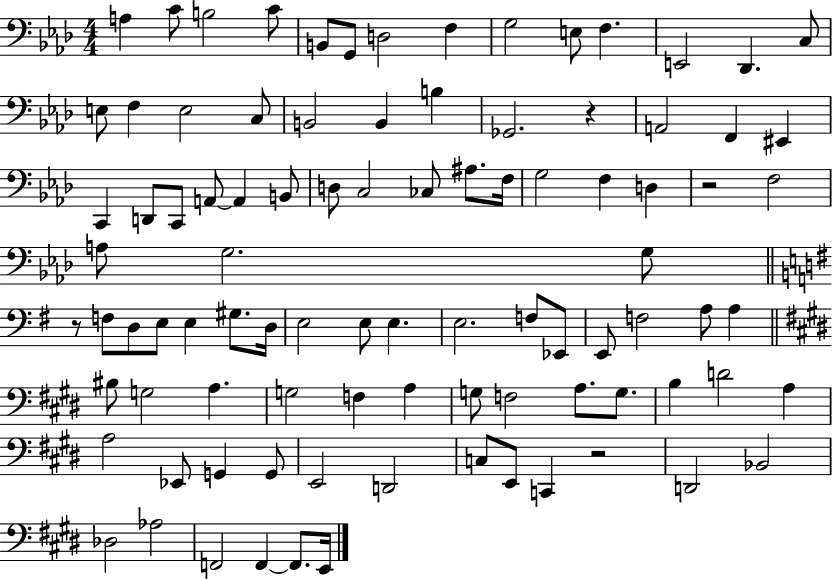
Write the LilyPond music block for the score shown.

{
  \clef bass
  \numericTimeSignature
  \time 4/4
  \key aes \major
  a4 c'8 b2 c'8 | b,8 g,8 d2 f4 | g2 e8 f4. | e,2 des,4. c8 | \break e8 f4 e2 c8 | b,2 b,4 b4 | ges,2. r4 | a,2 f,4 eis,4 | \break c,4 d,8 c,8 a,8~ a,4 b,8 | d8 c2 ces8 ais8. f16 | g2 f4 d4 | r2 f2 | \break a8 g2. g8 | \bar "||" \break \key e \minor r8 f8 d8 e8 e4 gis8. d16 | e2 e8 e4. | e2. f8 ees,8 | e,8 f2 a8 a4 | \break \bar "||" \break \key e \major bis8 g2 a4. | g2 f4 a4 | g8 f2 a8. g8. | b4 d'2 a4 | \break a2 ees,8 g,4 g,8 | e,2 d,2 | c8 e,8 c,4 r2 | d,2 bes,2 | \break des2 aes2 | f,2 f,4~ f,8. e,16 | \bar "|."
}